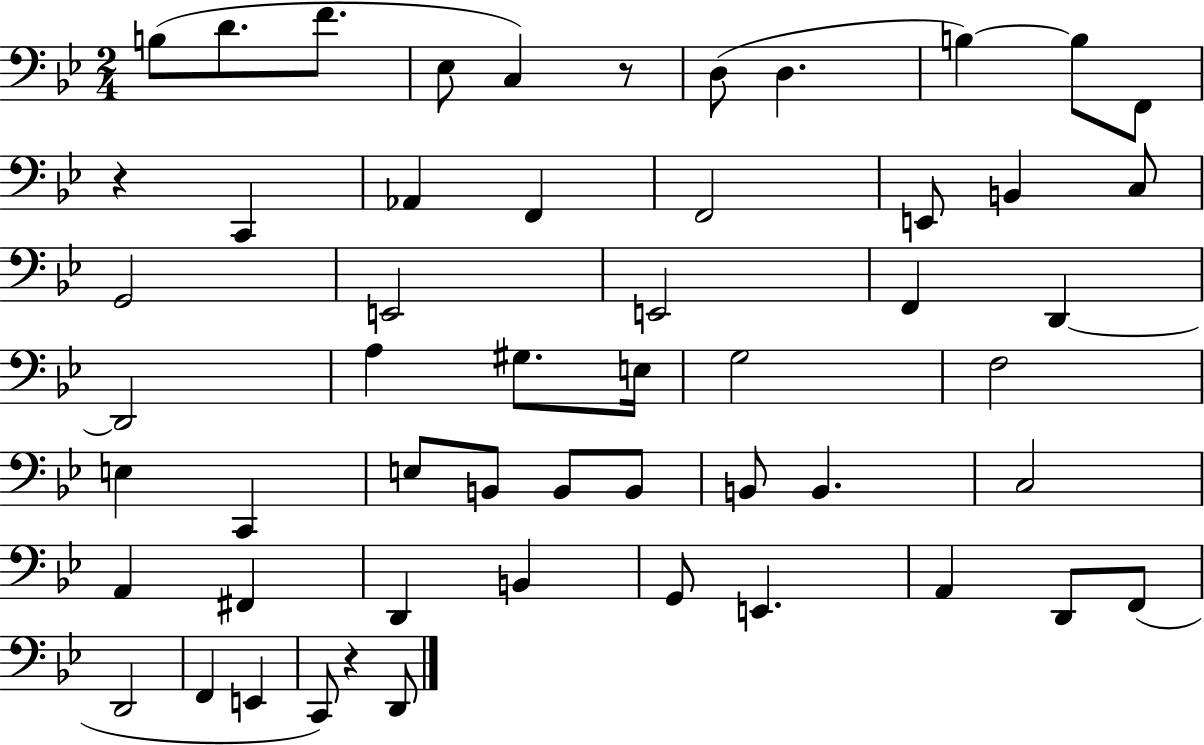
X:1
T:
M:2/4
L:1/8
K:Bb clef=bass
(=B, D3/2 F3/2 | E, C,2) z | (D, D,3 | =B,2-) =B, F,, |
z2 C,,2 | _A,,2 F,,2 | F,,4 | =E,, =B,,2 C, |
G,,4 | =E,,4 | =E,,4 | F,,2 D,,2- |
D,,4 | A,2 ^G,3/2 =E,/2 | G,4 | F,4 |
=E,2 C,,2 | =E, =B,, =B,, =B,, | =B,, =B,,3 | C,4 |
A,,2 ^F,,2 | D,,2 =B,,2 | G,, =E,,3 | A,,2 D,, (F,, |
D,,4 | F,,2 =E,,2 | C,,) z2 D,, |]